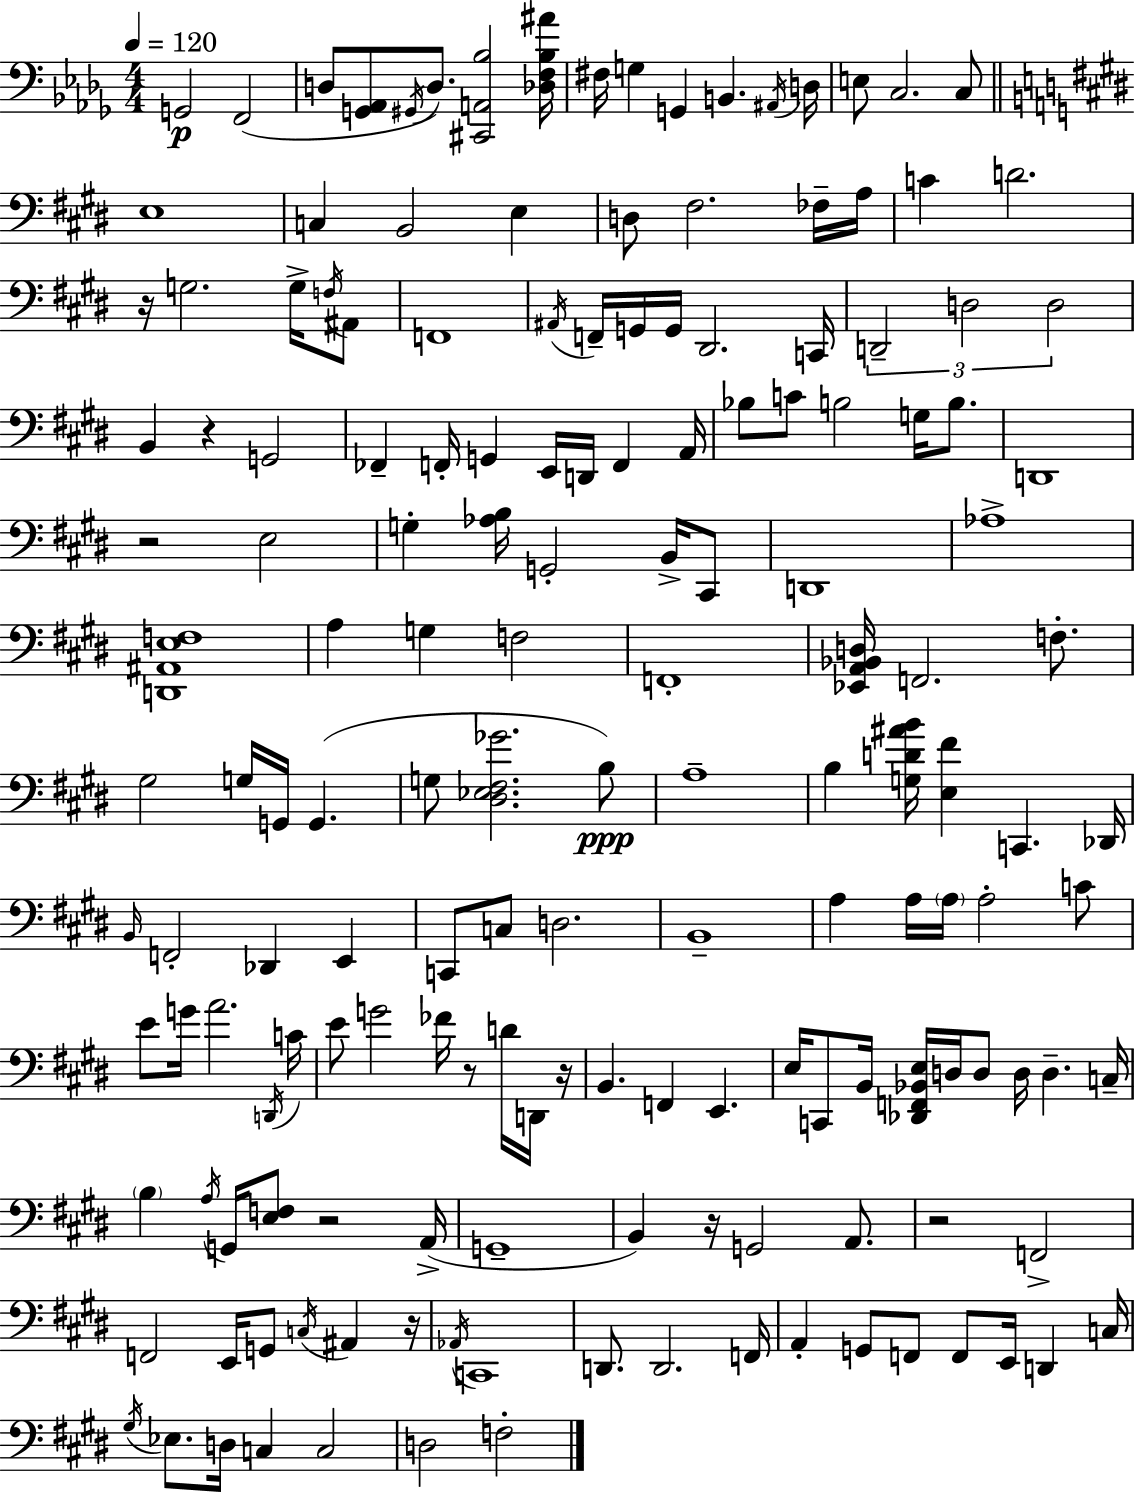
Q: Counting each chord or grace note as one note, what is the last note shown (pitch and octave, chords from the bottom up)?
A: F3